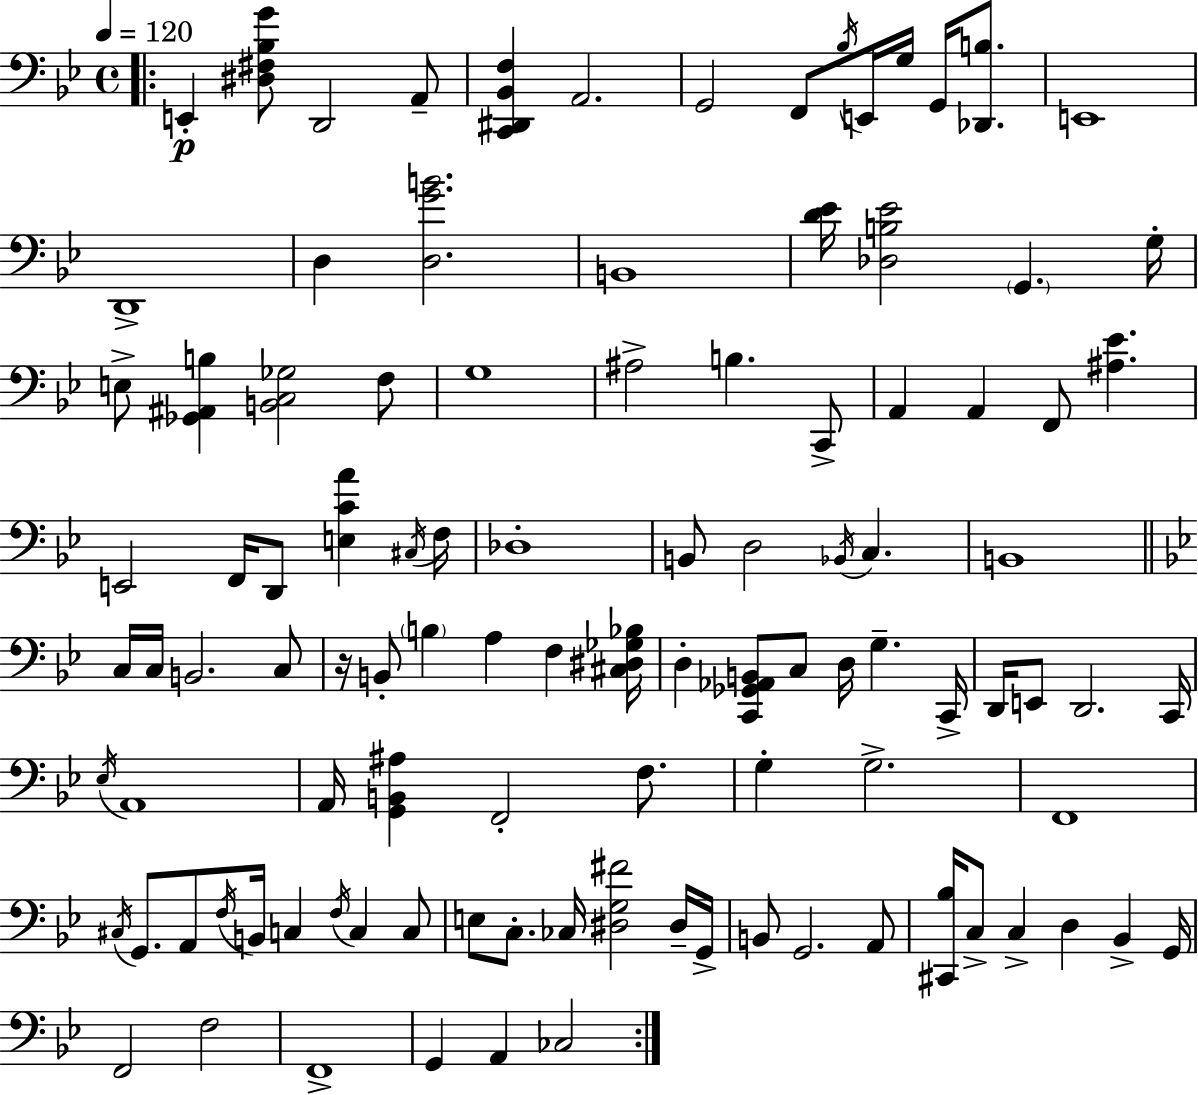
E2/q [D#3,F#3,Bb3,G4]/e D2/h A2/e [C2,D#2,Bb2,F3]/q A2/h. G2/h F2/e {Bb3/s} E2/s G3/s G2/s [Db2,B3]/e. E2/w D2/w D3/q [D3,G4,B4]/h. B2/w [D4,Eb4]/s [Db3,B3,Eb4]/h G2/q. G3/s E3/e [Gb2,A#2,B3]/q [B2,C3,Gb3]/h F3/e G3/w A#3/h B3/q. C2/e A2/q A2/q F2/e [A#3,Eb4]/q. E2/h F2/s D2/e [E3,C4,A4]/q {C#3/s} F3/s Db3/w B2/e D3/h {Bb2/s} C3/q. B2/w C3/s C3/s B2/h. C3/e R/s B2/e B3/q A3/q F3/q [C#3,D#3,Gb3,Bb3]/s D3/q [C2,Gb2,Ab2,B2]/e C3/e D3/s G3/q. C2/s D2/s E2/e D2/h. C2/s {Eb3/s} A2/w A2/s [G2,B2,A#3]/q F2/h F3/e. G3/q G3/h. F2/w {C#3/s} G2/e. A2/e {F3/s} B2/s C3/q {F3/s} C3/q C3/e E3/e C3/e. Cb3/s [D#3,G3,F#4]/h D#3/s G2/s B2/e G2/h. A2/e [C#2,Bb3]/s C3/e C3/q D3/q Bb2/q G2/s F2/h F3/h F2/w G2/q A2/q Cb3/h